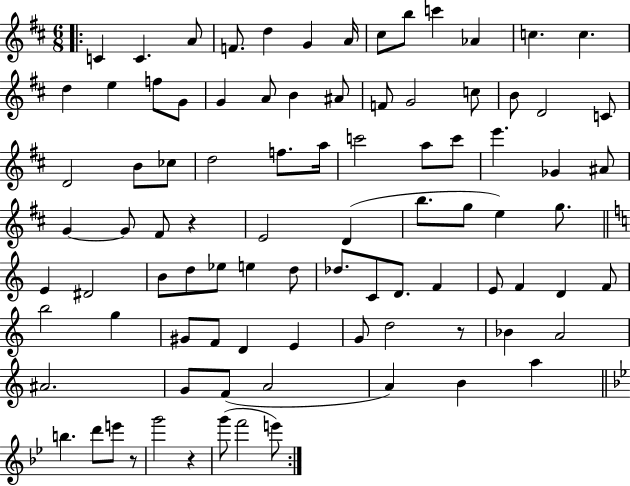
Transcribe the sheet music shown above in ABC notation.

X:1
T:
M:6/8
L:1/8
K:D
|: =C2 =C3 A | =F3/2 d2 G2 A/2 | c b =c'2 _A2 | =c3 =c3 |
d2 e2 =f G | G2 A B2 ^A | =F G4 =c | B D4 =C |
D4 B _c | d4 =f3/2 a/2 | =c'4 a =c' | e'3 _G2 ^A |
G2- G F z2 | E4 (D2 | b3/2 g e2) g3/2 ||
K:Am
E2 ^D4 | B d _e =e2 d | _d3/2 C =D3/2 F2 | E F2 D2 F |
b4 g2 | ^G F D2 E2 | G d4 z | _B2 A4 |
^A6 | G (F A4 | A2) B2 a2 ||
K:Gm
=b3 d' =e' z | g'4 z2 | (g' f'4 =e') :|